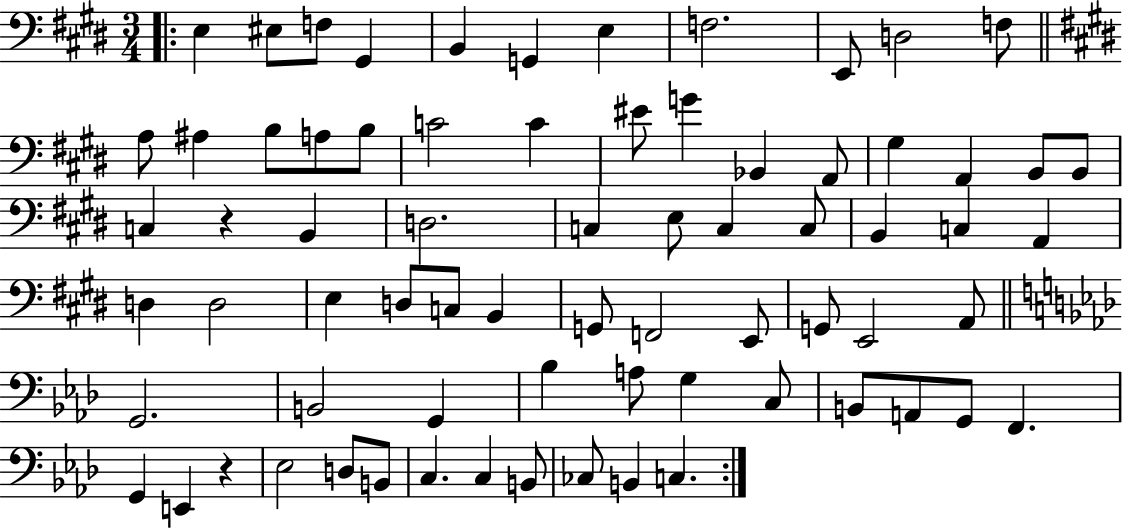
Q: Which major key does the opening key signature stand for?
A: E major